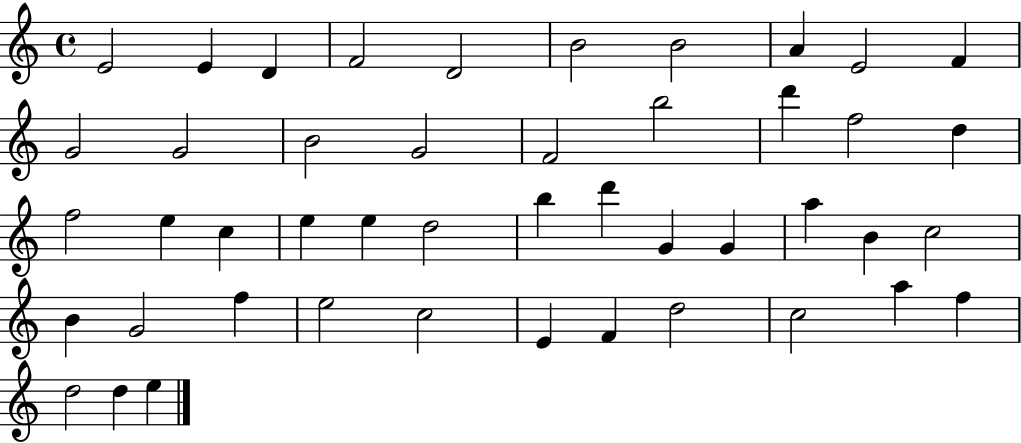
{
  \clef treble
  \time 4/4
  \defaultTimeSignature
  \key c \major
  e'2 e'4 d'4 | f'2 d'2 | b'2 b'2 | a'4 e'2 f'4 | \break g'2 g'2 | b'2 g'2 | f'2 b''2 | d'''4 f''2 d''4 | \break f''2 e''4 c''4 | e''4 e''4 d''2 | b''4 d'''4 g'4 g'4 | a''4 b'4 c''2 | \break b'4 g'2 f''4 | e''2 c''2 | e'4 f'4 d''2 | c''2 a''4 f''4 | \break d''2 d''4 e''4 | \bar "|."
}